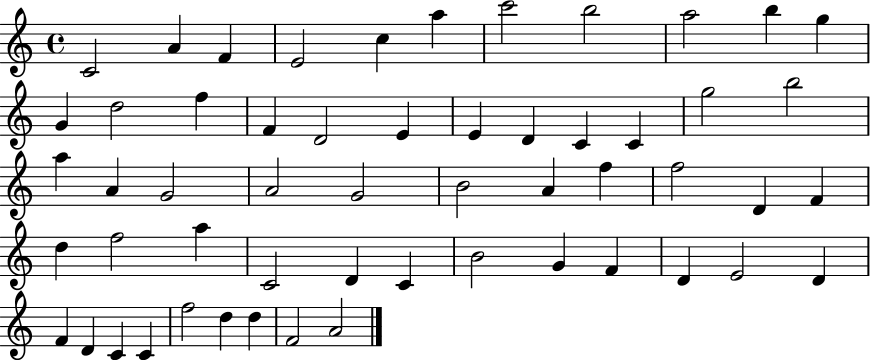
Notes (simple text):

C4/h A4/q F4/q E4/h C5/q A5/q C6/h B5/h A5/h B5/q G5/q G4/q D5/h F5/q F4/q D4/h E4/q E4/q D4/q C4/q C4/q G5/h B5/h A5/q A4/q G4/h A4/h G4/h B4/h A4/q F5/q F5/h D4/q F4/q D5/q F5/h A5/q C4/h D4/q C4/q B4/h G4/q F4/q D4/q E4/h D4/q F4/q D4/q C4/q C4/q F5/h D5/q D5/q F4/h A4/h